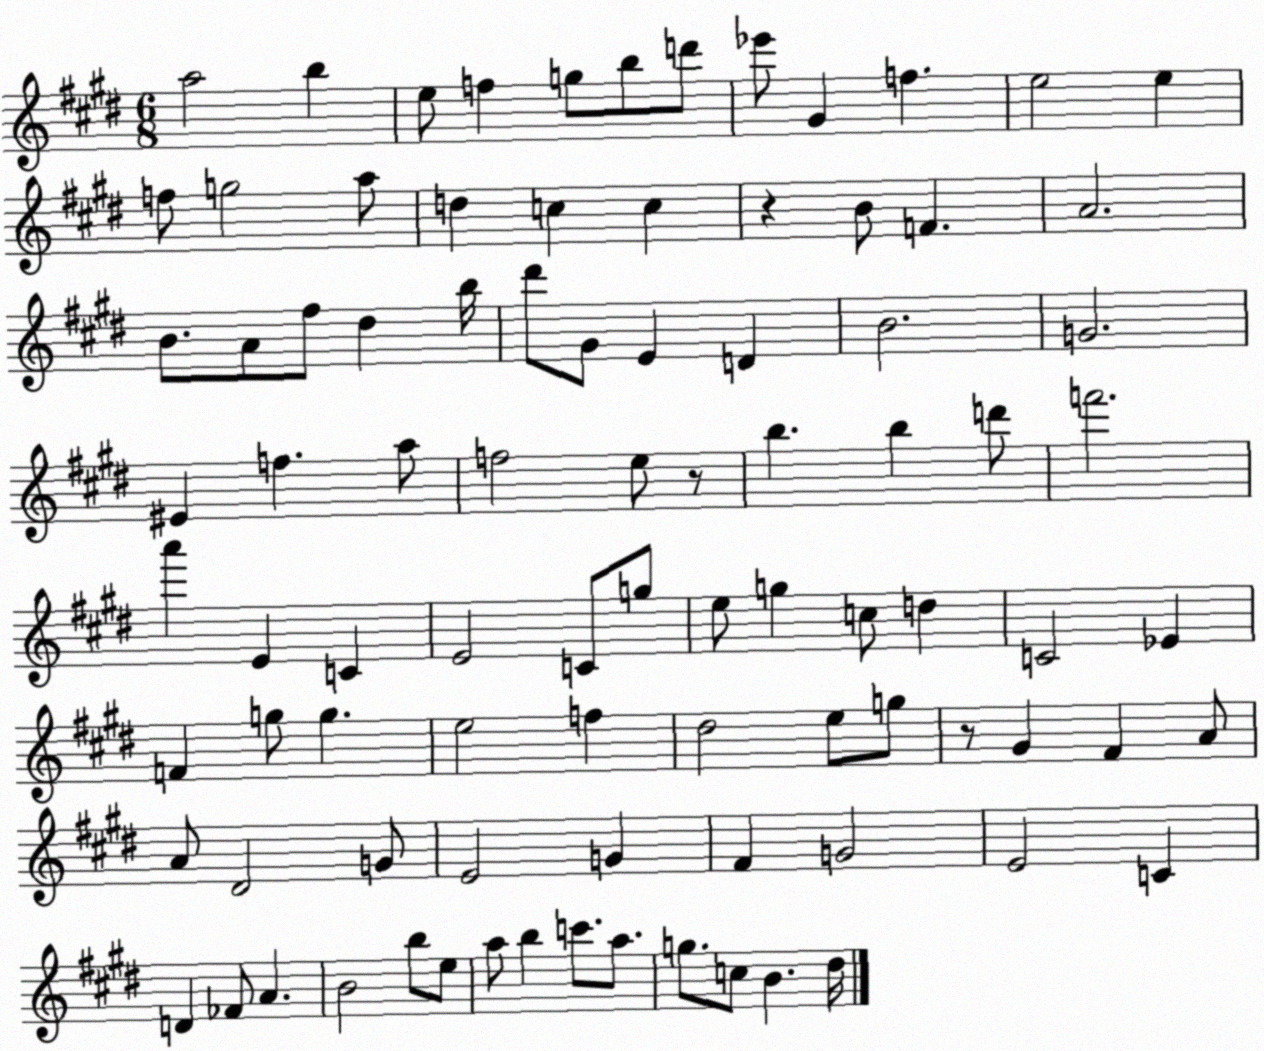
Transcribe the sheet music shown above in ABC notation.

X:1
T:
M:6/8
L:1/8
K:E
a4 b2 | e =f2 =g b =d' | _e' G2 =f3 | e4 e2 |
=f =g4 a | =d2 =c2 =c2 | z2 B =F3 | A6 |
B3/2 A f d2 b/2 | d' G E2 =D2 | B6 | =G6 |
^E2 =f3 a | =f4 e z | b3 b2 =d' | =f'6 |
a'2 E2 =C2 | E4 =C =g | e =g2 =c =d2 | =C4 _E2 |
=F2 =g =g3 | e4 =f2 | d4 e =g | z G2 F2 A |
A D4 =G | E4 =G2 | F2 =G4 | E4 =C2 |
=D2 _F A3 | B4 b e | a b2 =c'3/2 a3/2 | =g3/2 =c B3 d/2 |]